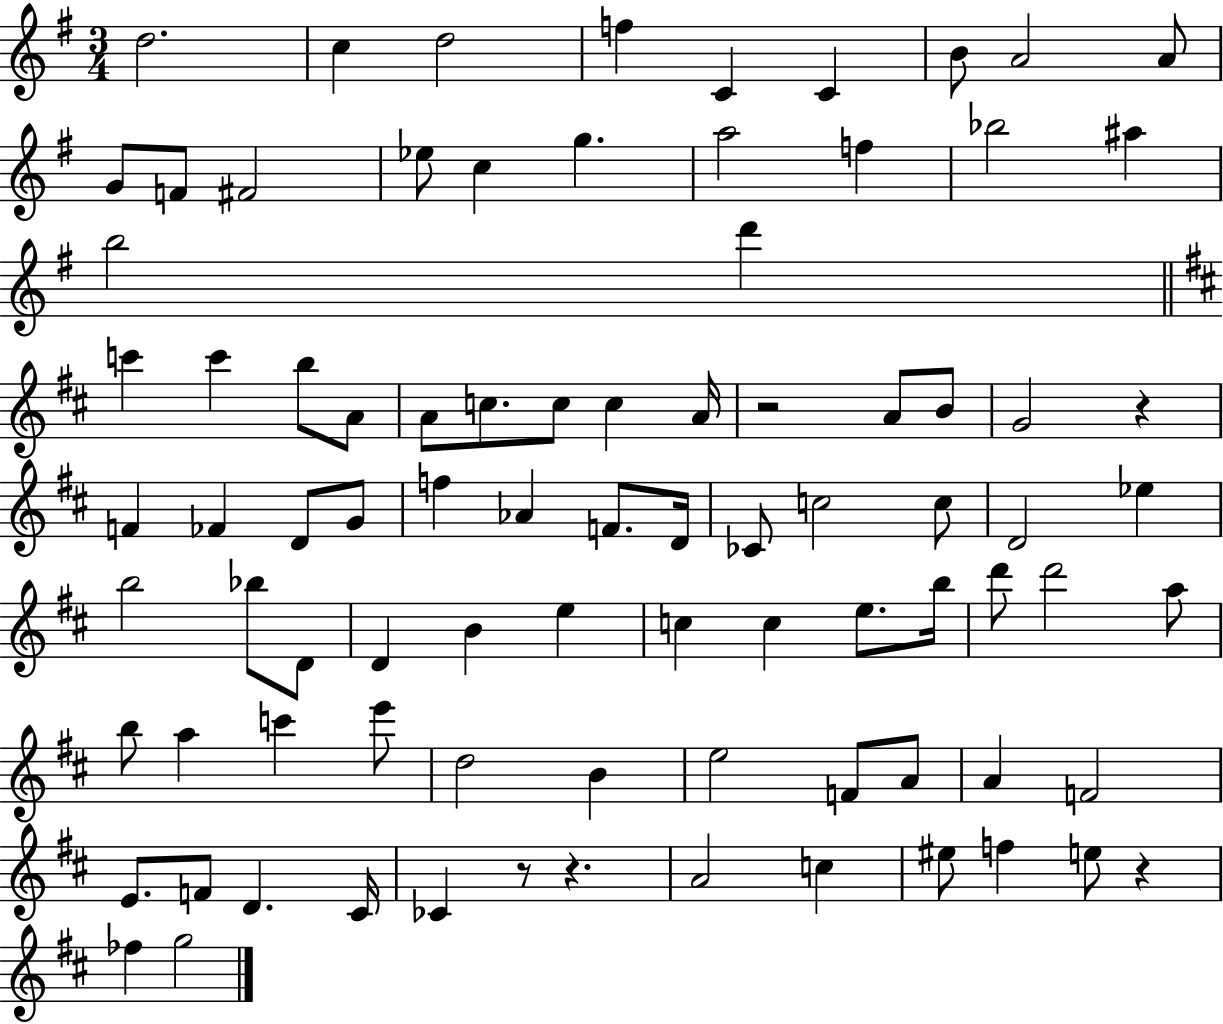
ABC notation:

X:1
T:
M:3/4
L:1/8
K:G
d6 | c2 d4 | =f2 C2 C2 | B A4 A |
G =F ^F4 | _e c2 g3 | a4 =f2 | _b4 ^a2 |
b4 d'2 ||
K:Bm
=c'2 =c'2 b A | A =c3/2 =c =c2 A/2 | z4 A B | G4 z2 |
=F2 _F2 D G | =f2 _A2 =F3/2 D/2 | _C =c4 =c | D4 _e2 |
b4 _b D | D2 B2 e2 | =c2 =c2 e3/2 b/2 | d' d'4 a |
b a2 =c'2 e' | d4 B2 | e4 =F A | A2 =F4 |
E3/2 =F D3 C/2 | _C2 z z3 | A4 =c2 | ^e =f2 =e z2 |
_f2 g4 |]